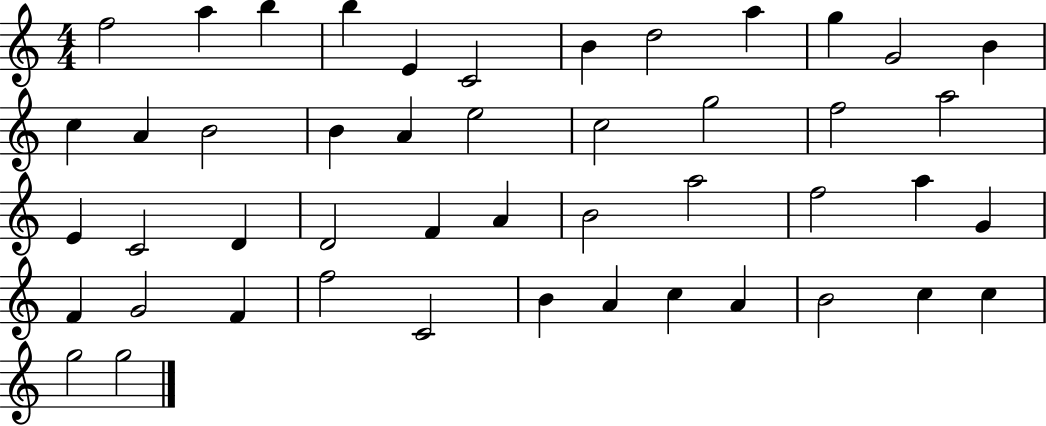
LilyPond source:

{
  \clef treble
  \numericTimeSignature
  \time 4/4
  \key c \major
  f''2 a''4 b''4 | b''4 e'4 c'2 | b'4 d''2 a''4 | g''4 g'2 b'4 | \break c''4 a'4 b'2 | b'4 a'4 e''2 | c''2 g''2 | f''2 a''2 | \break e'4 c'2 d'4 | d'2 f'4 a'4 | b'2 a''2 | f''2 a''4 g'4 | \break f'4 g'2 f'4 | f''2 c'2 | b'4 a'4 c''4 a'4 | b'2 c''4 c''4 | \break g''2 g''2 | \bar "|."
}